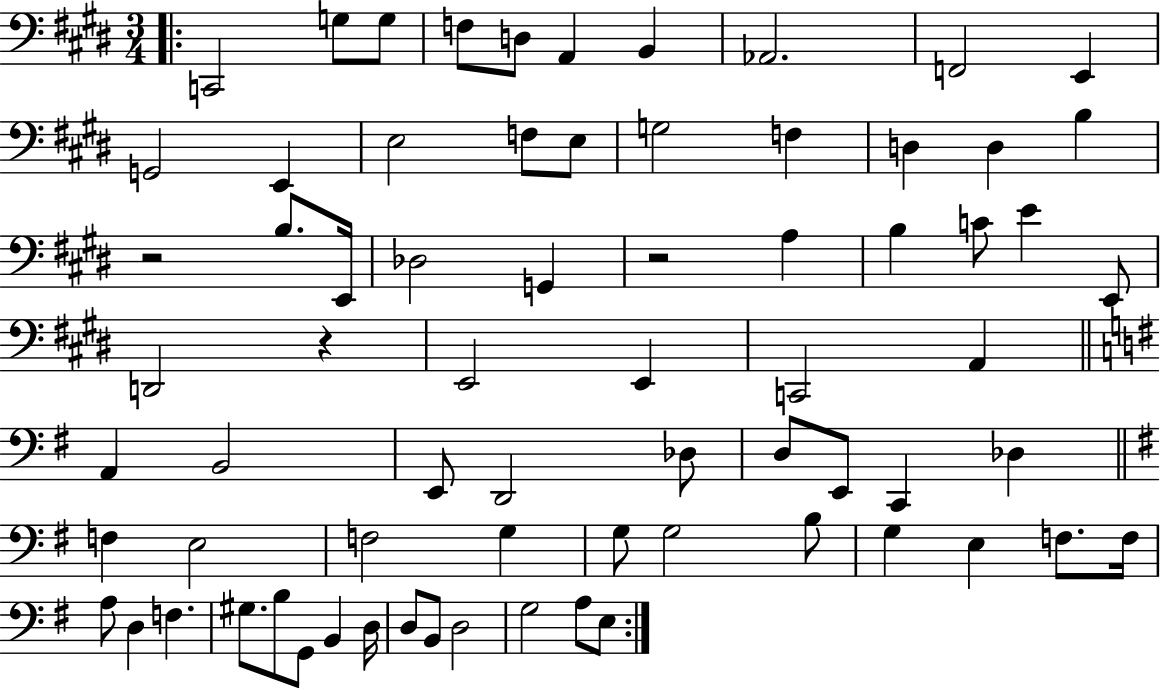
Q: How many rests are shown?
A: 3